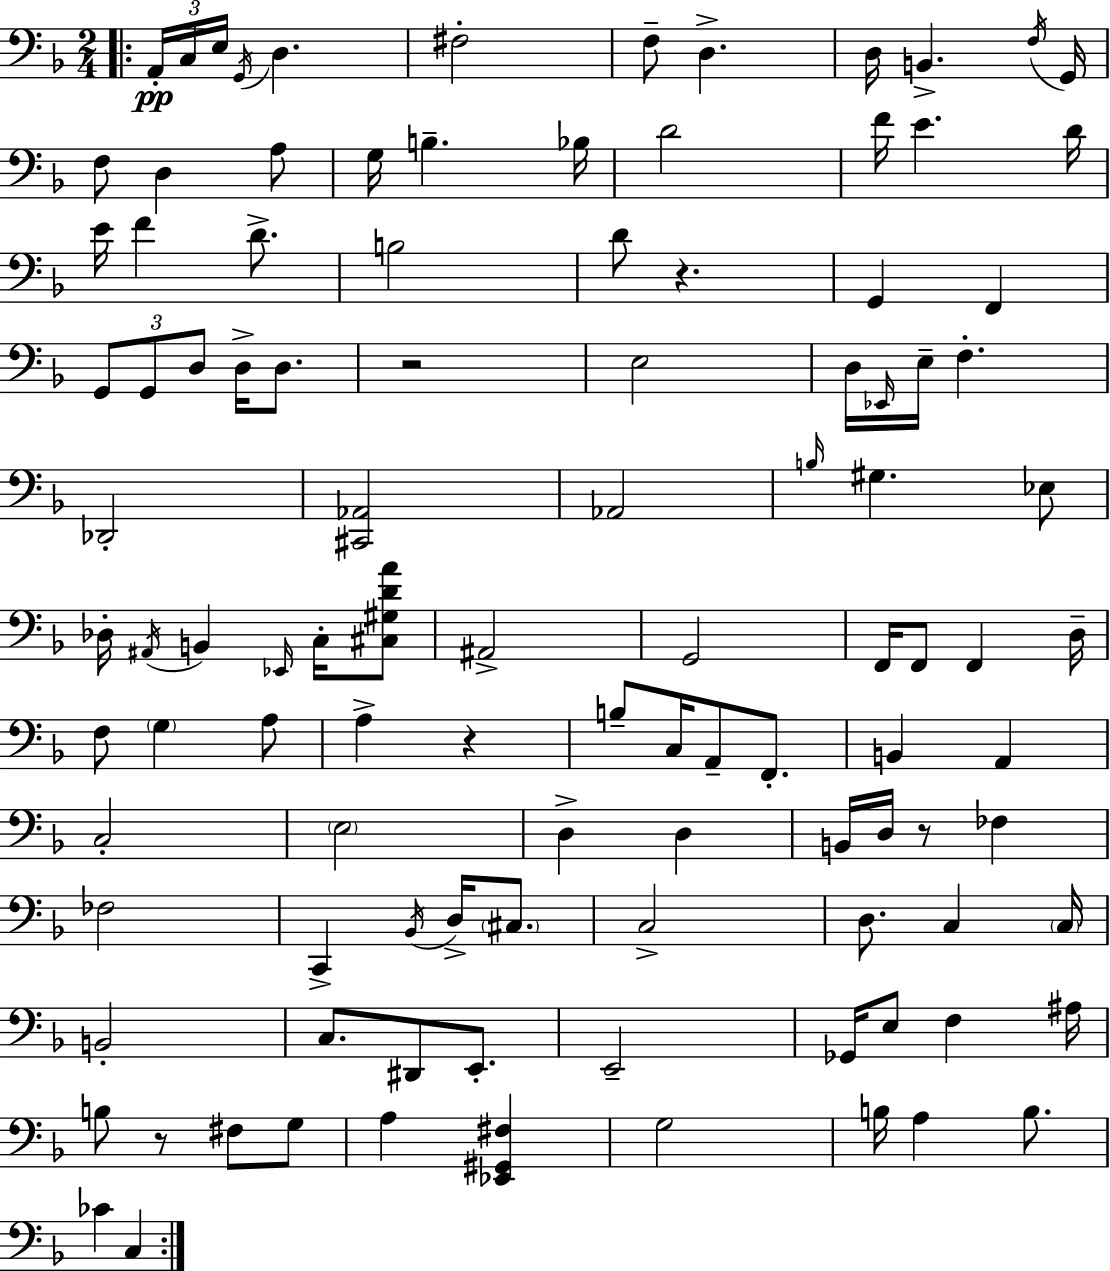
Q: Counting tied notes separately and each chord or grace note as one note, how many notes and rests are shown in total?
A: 108